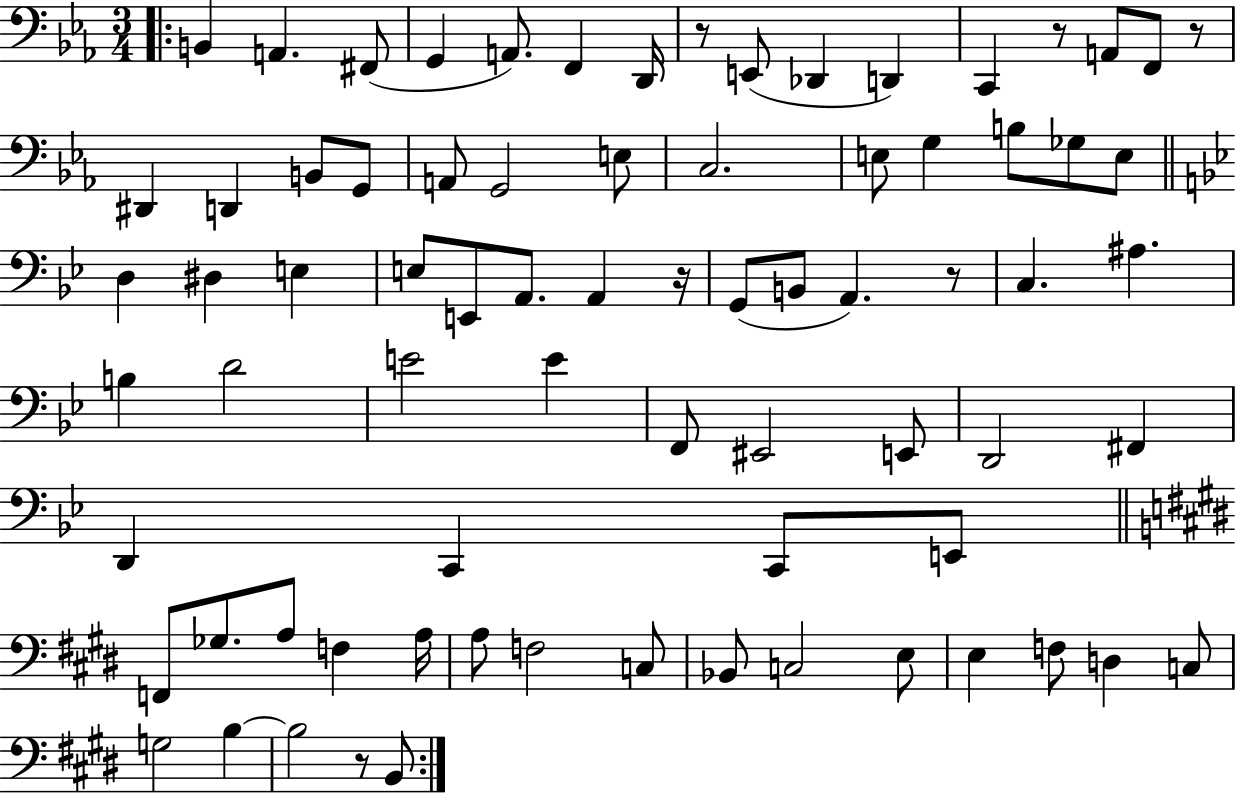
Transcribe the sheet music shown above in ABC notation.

X:1
T:
M:3/4
L:1/8
K:Eb clef=bass
|: =B,,2 =A,,3 (^F,, | G,,2 =A,,3/2) F,,2 D,,/2 | z (=E,, _D,,2 =D,,2) | C,,2 z =A,, F,, z |
^D,,2 =D,,2 =B,, G,, | =A,, G,,4 =E, | C,6 | =E, G,2 =B, _G, =E, ||
K:Gm clef=bass
D,2 ^D,2 =E,2 | =E, =E,, A,,3/2 A,,2 z/2 | (G,, =B,, A,,3) z | C,3 ^A,3 |
=B,2 D4 | =E4 =E2 | F,, ^E,,4 =E,, | D,,4 ^F,,2 |
D,,2 C,,2 C,, =E,, ||
K:E clef=bass
=F,, _G,3/2 A, =F,2 A,/2 | A, =F,4 =C, | _B,, =C,4 E, | E,2 =F, =D,2 =C, |
=G,4 B,2- | B,4 z B,, :|